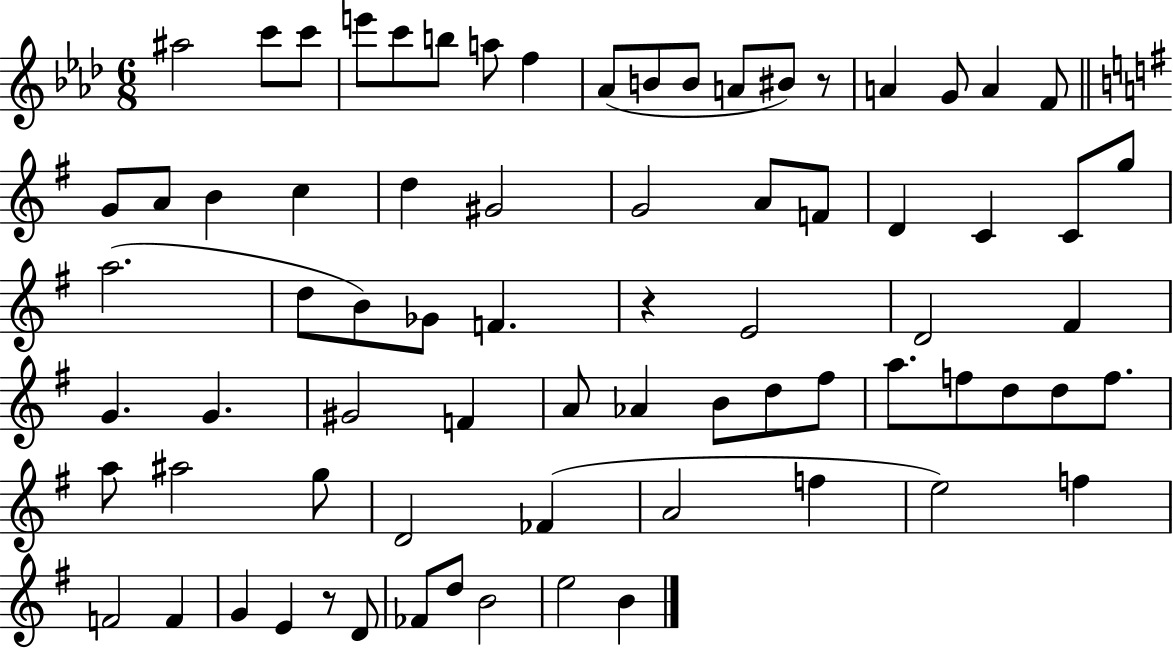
X:1
T:
M:6/8
L:1/8
K:Ab
^a4 c' c' | =e' c' =b =a f2 | (A =B =B =A ^B) z | =A2 G =A2 F ||
K:Em
G A B2 c2 | d2 ^G4 | G4 A =F | D2 C2 C g |
(a6 | d B) _G =F3 | z2 E4 | D4 F2 |
G3 G3 | ^G4 =F2 | A _A2 B d f | a3/2 =f d d =f3/2 |
a ^a4 g | D4 (_F2 | A4 =f2 | e4) =f2 |
=F4 =F2 | G2 E2 z D | _F d B4 | e4 B2 |]